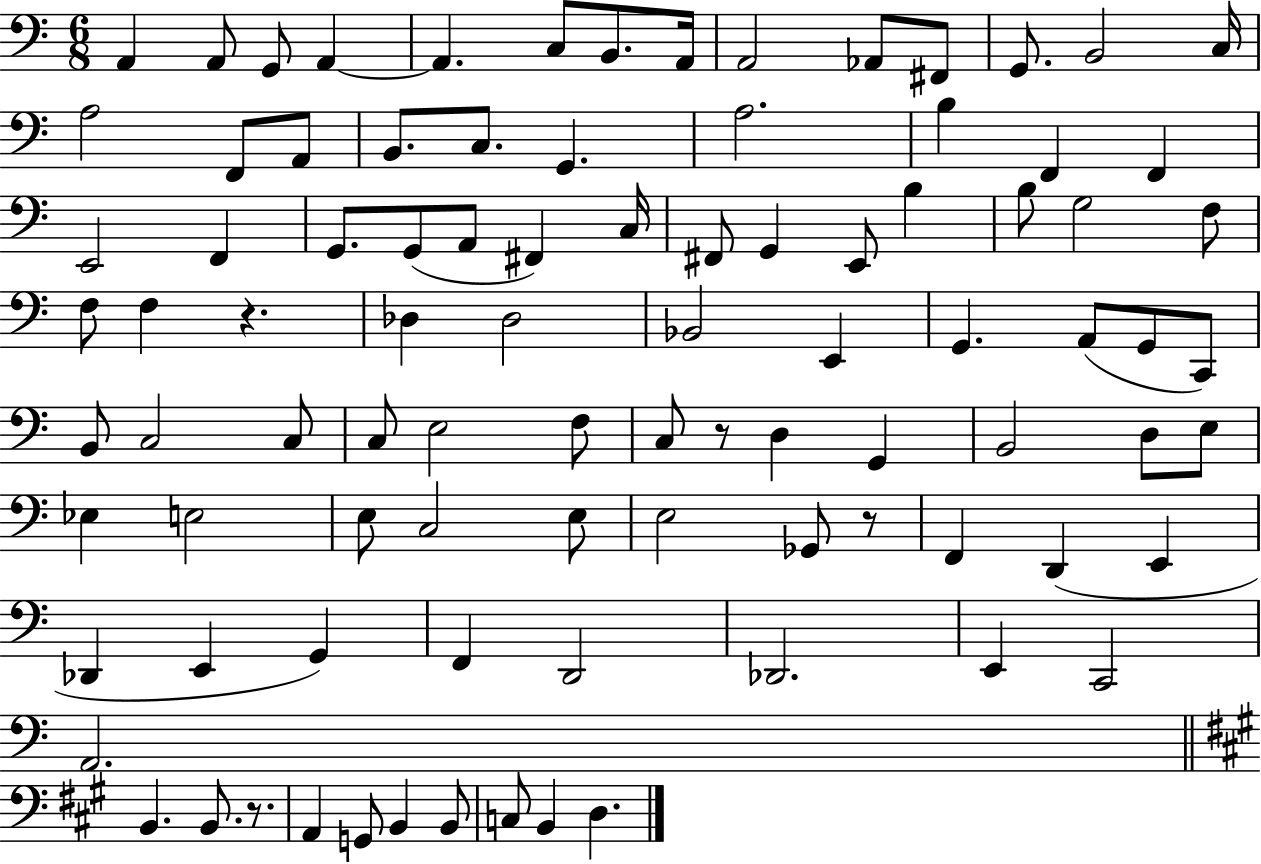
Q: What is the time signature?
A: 6/8